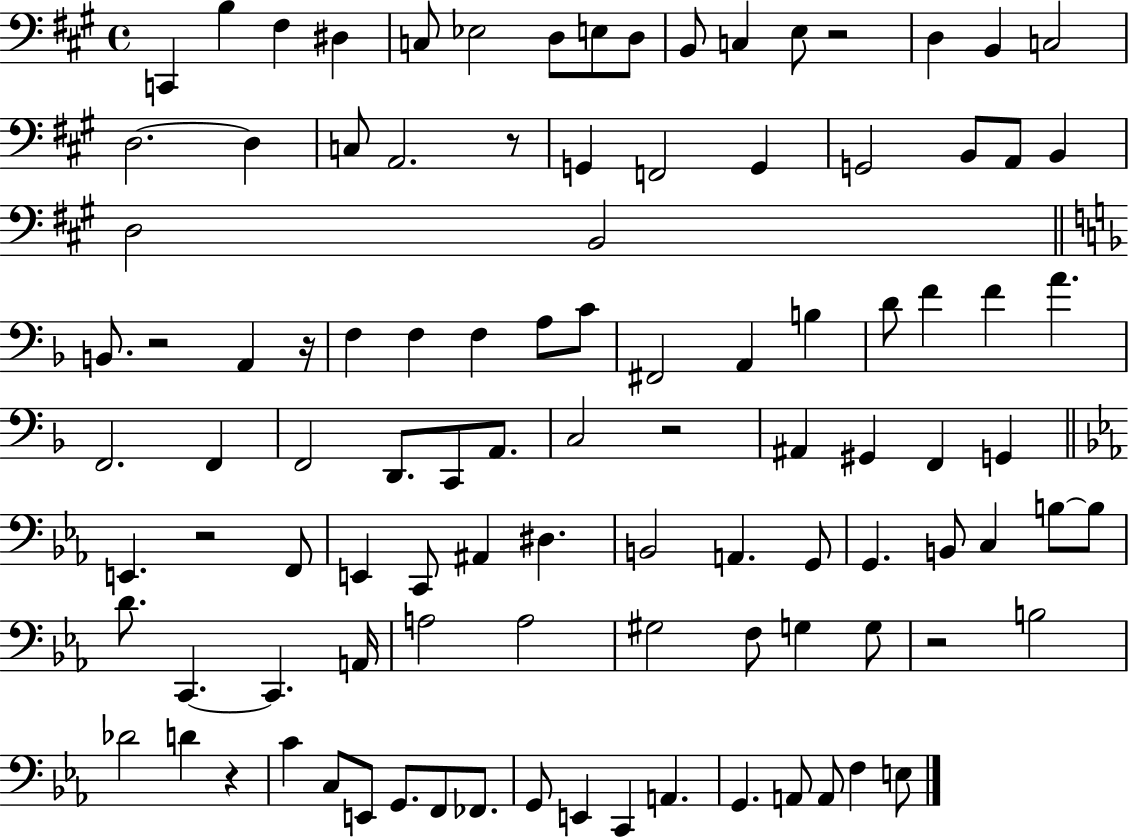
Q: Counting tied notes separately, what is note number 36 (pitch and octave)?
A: F#2